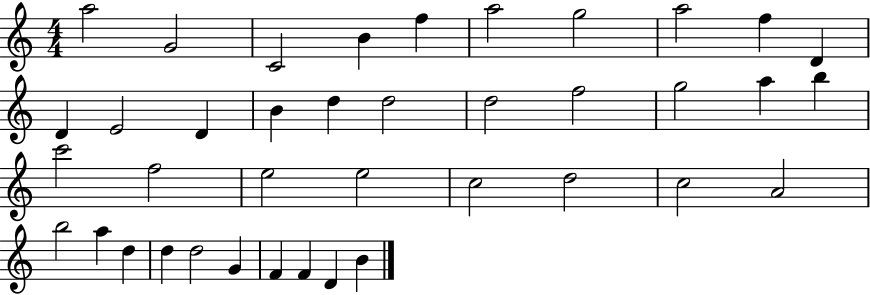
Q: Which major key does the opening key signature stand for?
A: C major